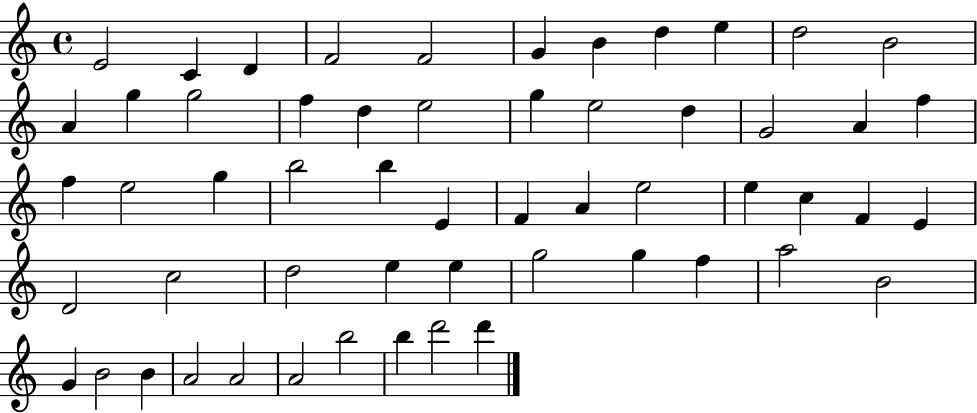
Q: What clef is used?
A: treble